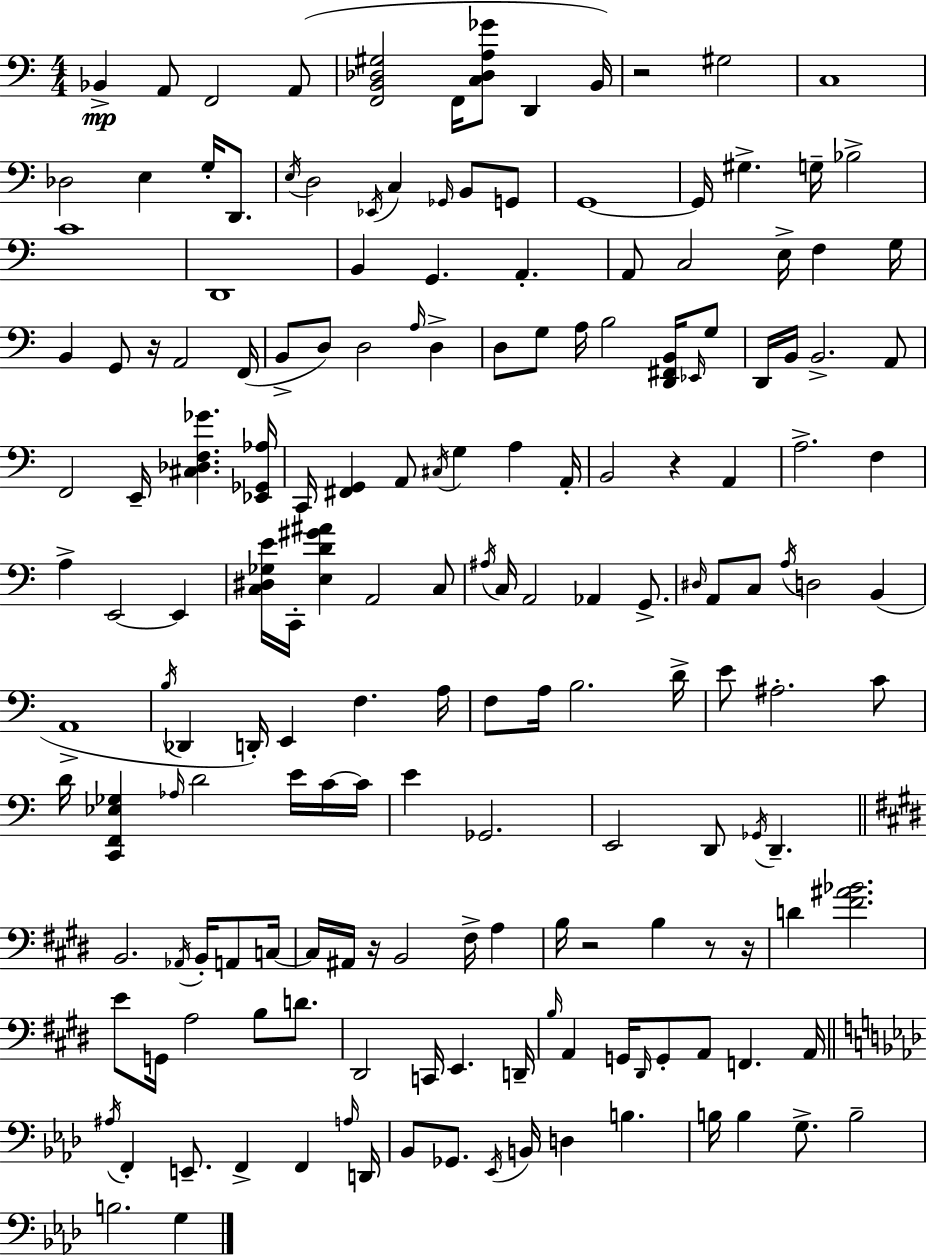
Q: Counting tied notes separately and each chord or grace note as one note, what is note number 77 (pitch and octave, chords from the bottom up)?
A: C2